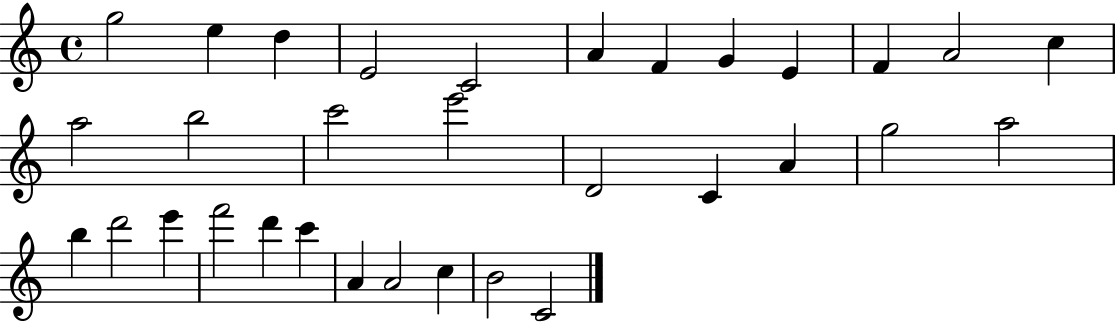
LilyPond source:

{
  \clef treble
  \time 4/4
  \defaultTimeSignature
  \key c \major
  g''2 e''4 d''4 | e'2 c'2 | a'4 f'4 g'4 e'4 | f'4 a'2 c''4 | \break a''2 b''2 | c'''2 e'''2 | d'2 c'4 a'4 | g''2 a''2 | \break b''4 d'''2 e'''4 | f'''2 d'''4 c'''4 | a'4 a'2 c''4 | b'2 c'2 | \break \bar "|."
}